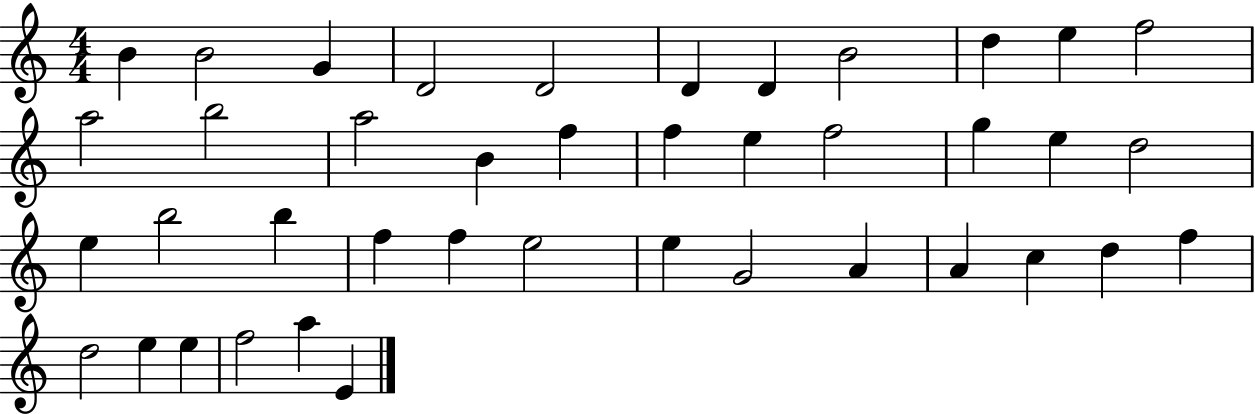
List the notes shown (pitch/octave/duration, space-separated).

B4/q B4/h G4/q D4/h D4/h D4/q D4/q B4/h D5/q E5/q F5/h A5/h B5/h A5/h B4/q F5/q F5/q E5/q F5/h G5/q E5/q D5/h E5/q B5/h B5/q F5/q F5/q E5/h E5/q G4/h A4/q A4/q C5/q D5/q F5/q D5/h E5/q E5/q F5/h A5/q E4/q